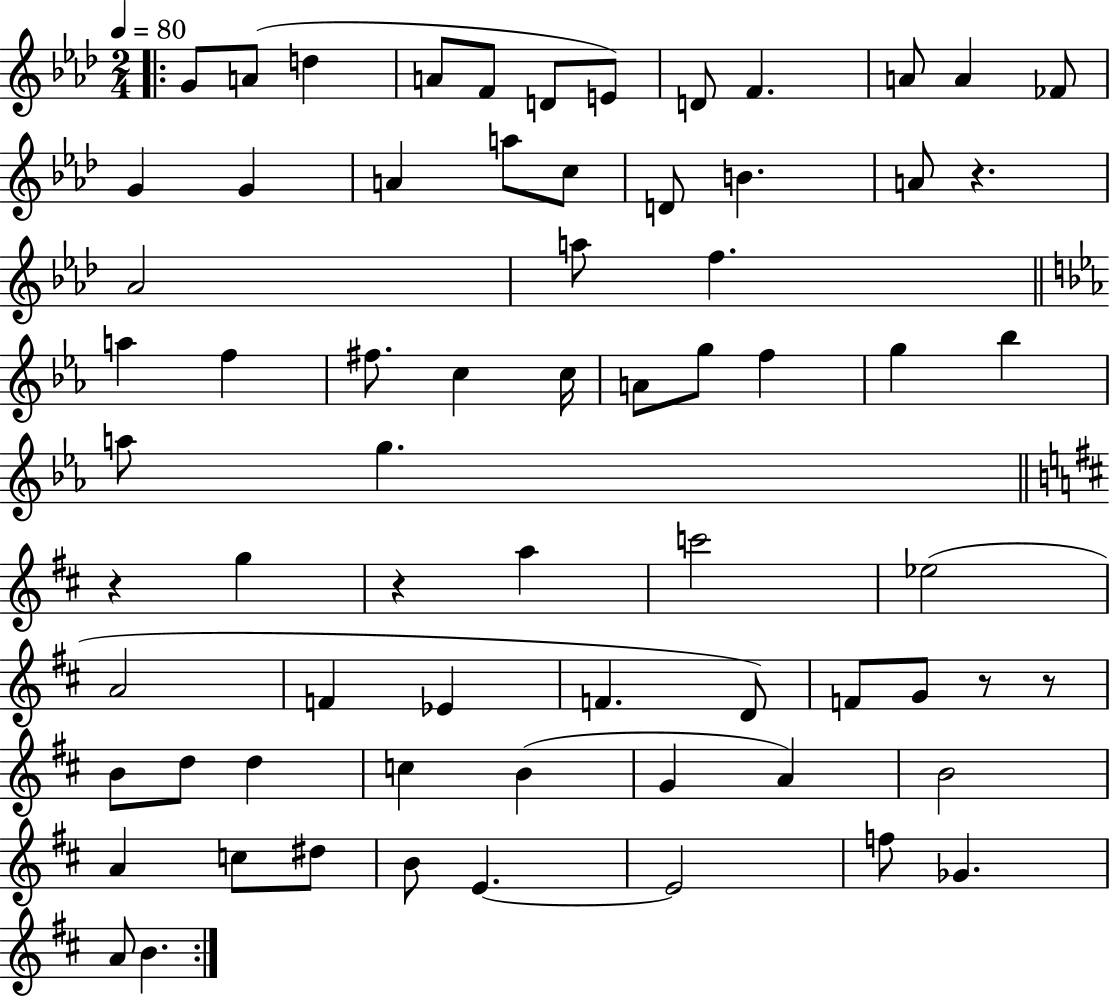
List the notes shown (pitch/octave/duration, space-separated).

G4/e A4/e D5/q A4/e F4/e D4/e E4/e D4/e F4/q. A4/e A4/q Fb4/e G4/q G4/q A4/q A5/e C5/e D4/e B4/q. A4/e R/q. Ab4/h A5/e F5/q. A5/q F5/q F#5/e. C5/q C5/s A4/e G5/e F5/q G5/q Bb5/q A5/e G5/q. R/q G5/q R/q A5/q C6/h Eb5/h A4/h F4/q Eb4/q F4/q. D4/e F4/e G4/e R/e R/e B4/e D5/e D5/q C5/q B4/q G4/q A4/q B4/h A4/q C5/e D#5/e B4/e E4/q. E4/h F5/e Gb4/q. A4/e B4/q.